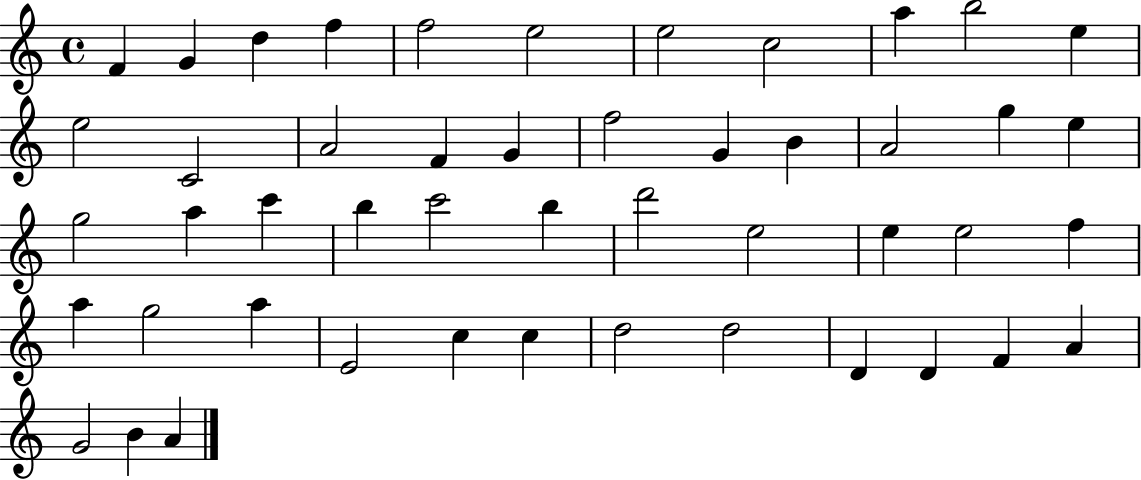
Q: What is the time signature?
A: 4/4